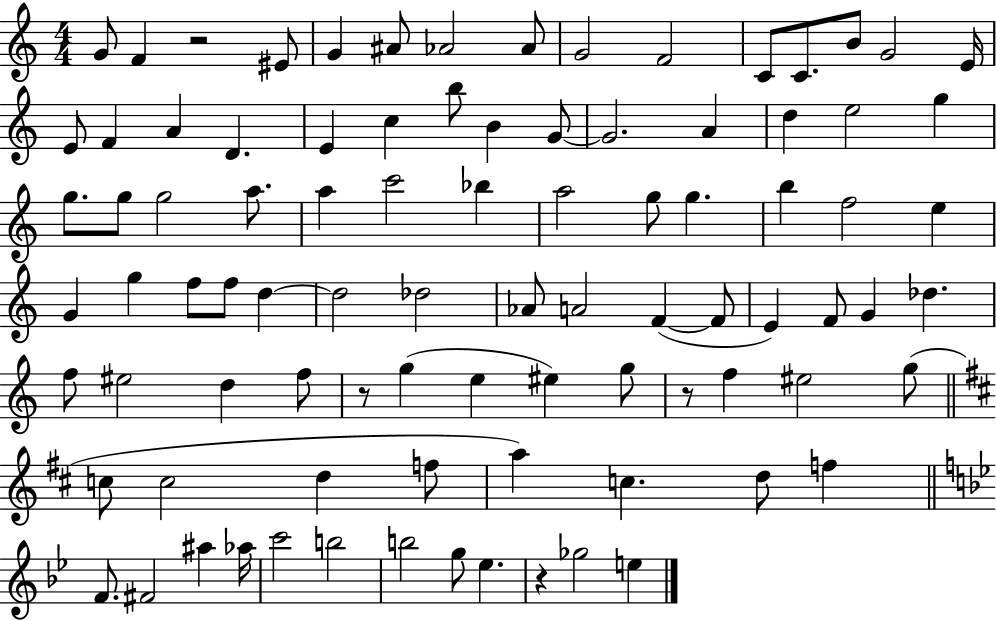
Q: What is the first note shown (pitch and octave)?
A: G4